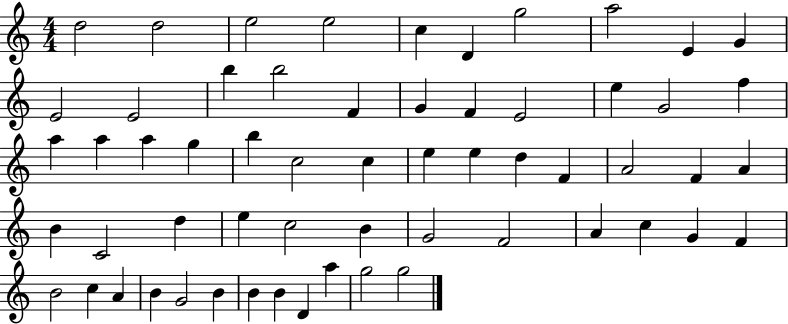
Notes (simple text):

D5/h D5/h E5/h E5/h C5/q D4/q G5/h A5/h E4/q G4/q E4/h E4/h B5/q B5/h F4/q G4/q F4/q E4/h E5/q G4/h F5/q A5/q A5/q A5/q G5/q B5/q C5/h C5/q E5/q E5/q D5/q F4/q A4/h F4/q A4/q B4/q C4/h D5/q E5/q C5/h B4/q G4/h F4/h A4/q C5/q G4/q F4/q B4/h C5/q A4/q B4/q G4/h B4/q B4/q B4/q D4/q A5/q G5/h G5/h